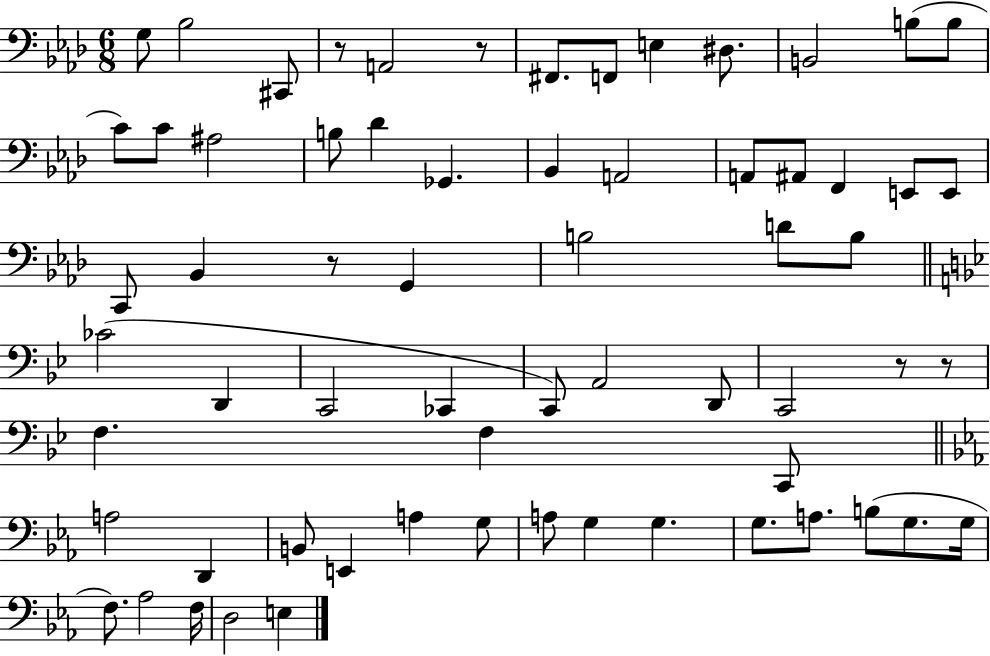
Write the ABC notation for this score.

X:1
T:
M:6/8
L:1/8
K:Ab clef=bass
G, B,4 ^C,, | z =A,,4 z | ^F,,3/2 =F,, =E,2 ^D,3/2 | =B,,4 (=B, =B, |
C) C ^A,4 | =B, D2 _G,,3 | B,,2 =A,,4 | =A,, ^A,, F,,2 =E,, =E,, |
C,, B,,2 z G,,2 | =B,4 =D =B, ||
K:Gm clef=bass
(_C4 D,,2 | C,,4 _C,,2 | C,,) A,,4 D,, | C,,4 z z |
F,3 F,2 C,, ||
K:Eb clef=bass
=A,4 D,,2 | =B,, =E,,2 =A,2 G, | =A, G,2 G,3 | G,3/2 =A,3/2 (=B, G,3/2 G,/2 |
F,3/2) A,4 F,/2 | D,4 =E,2 |]